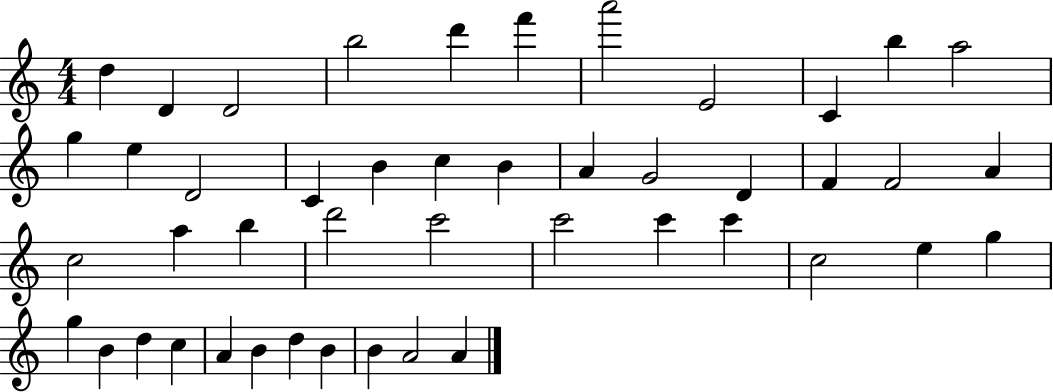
D5/q D4/q D4/h B5/h D6/q F6/q A6/h E4/h C4/q B5/q A5/h G5/q E5/q D4/h C4/q B4/q C5/q B4/q A4/q G4/h D4/q F4/q F4/h A4/q C5/h A5/q B5/q D6/h C6/h C6/h C6/q C6/q C5/h E5/q G5/q G5/q B4/q D5/q C5/q A4/q B4/q D5/q B4/q B4/q A4/h A4/q